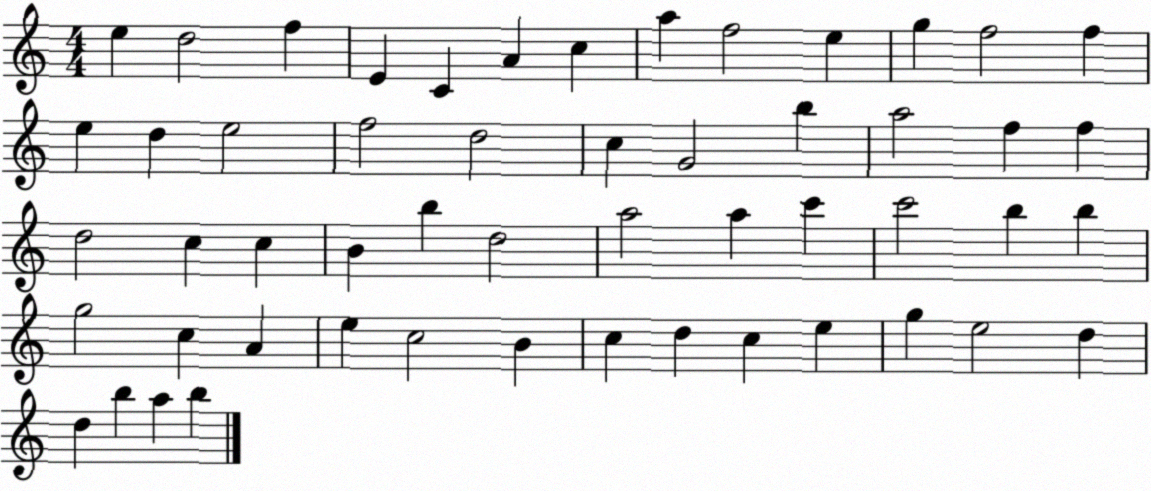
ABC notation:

X:1
T:
M:4/4
L:1/8
K:C
e2 d4 f2 | E2 C2 A2 c2 | a2 f4 e2 | g2 f4 f2 |
e2 d2 e4 | f4 d4 | c2 G4 b2 | a4 f2 f2 |
d4 c2 c2 | B2 b2 d4 | a4 a2 c'2 | c'4 b2 b2 |
g4 c2 A2 | e2 c4 B2 | c2 d2 c2 e2 | g2 e4 d2 |
d2 b2 a2 b2 |]